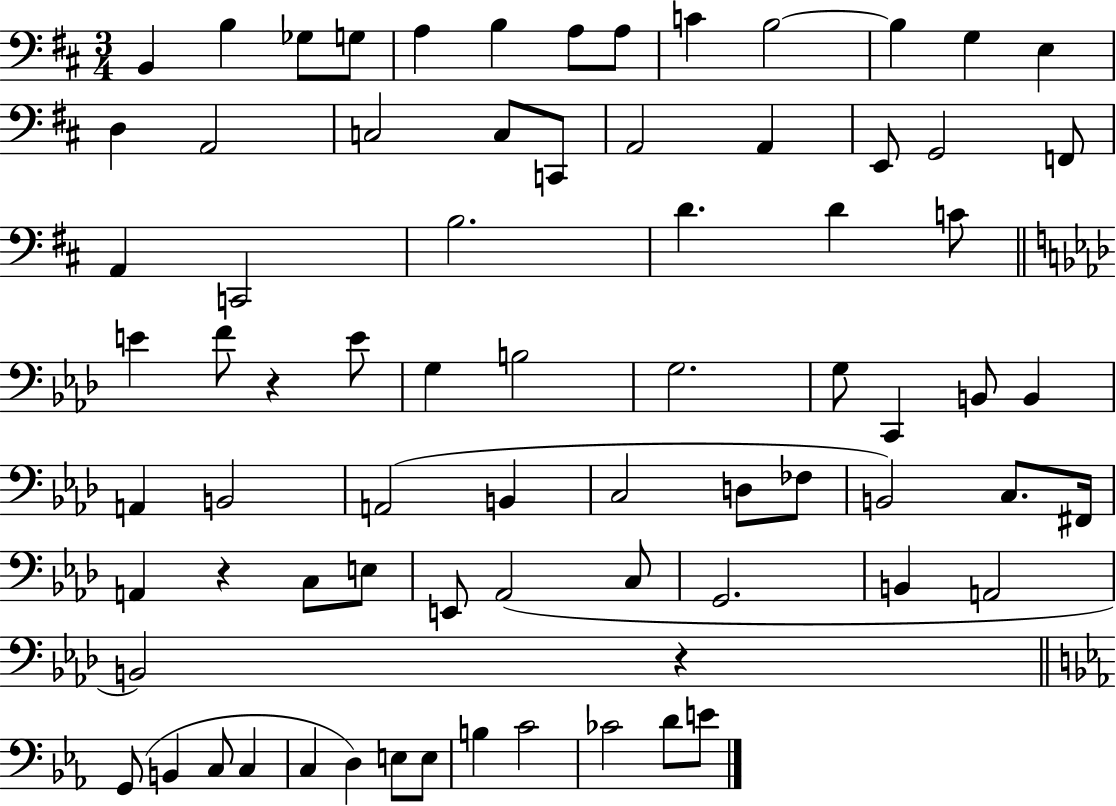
B2/q B3/q Gb3/e G3/e A3/q B3/q A3/e A3/e C4/q B3/h B3/q G3/q E3/q D3/q A2/h C3/h C3/e C2/e A2/h A2/q E2/e G2/h F2/e A2/q C2/h B3/h. D4/q. D4/q C4/e E4/q F4/e R/q E4/e G3/q B3/h G3/h. G3/e C2/q B2/e B2/q A2/q B2/h A2/h B2/q C3/h D3/e Fb3/e B2/h C3/e. F#2/s A2/q R/q C3/e E3/e E2/e Ab2/h C3/e G2/h. B2/q A2/h B2/h R/q G2/e B2/q C3/e C3/q C3/q D3/q E3/e E3/e B3/q C4/h Cb4/h D4/e E4/e